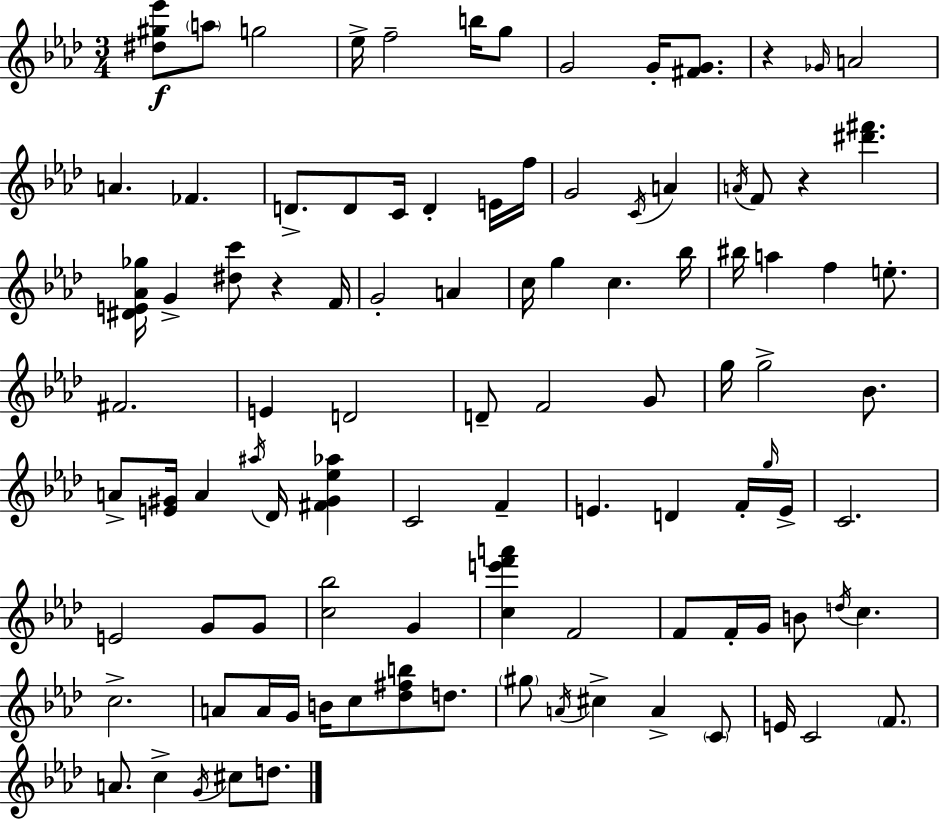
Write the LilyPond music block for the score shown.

{
  \clef treble
  \numericTimeSignature
  \time 3/4
  \key f \minor
  <dis'' gis'' ees'''>8\f \parenthesize a''8 g''2 | ees''16-> f''2-- b''16 g''8 | g'2 g'16-. <fis' g'>8. | r4 \grace { ges'16 } a'2 | \break a'4. fes'4. | d'8.-> d'8 c'16 d'4-. e'16 f''16 | g'2 \acciaccatura { c'16 } a'4 | \acciaccatura { a'16 } f'8 r4 <dis''' fis'''>4. | \break <dis' e' aes' ges''>16 g'4-> <dis'' c'''>8 r4 f'16 | g'2-. a'4 | c''16 g''4 c''4. bes''16 | bis''16 a''4 f''4 e''8.-. | \break fis'2. | e'4 d'2 | d'8-- f'2 g'8 | g''16 g''2-> bes'8. | \break a'8-> <e' gis'>16 a'4 \acciaccatura { ais''16 } des'16 <fis' gis' ees'' aes''>4 | c'2 f'4-- | e'4. d'4 f'16-. \grace { g''16 } e'16-> | c'2. | \break e'2 g'8 g'8 | <c'' bes''>2 g'4 | <c'' e''' f''' a'''>4 f'2 | f'8 f'16-. g'16 b'8 \acciaccatura { d''16 } c''4. | \break c''2.-> | a'8 a'16 g'16 b'16 c''8 <des'' fis'' b''>8 d''8. | \parenthesize gis''8 \acciaccatura { a'16 } cis''4-> a'4-> \parenthesize c'8 | e'16 c'2 \parenthesize f'8. | \break a'8. c''4-> \acciaccatura { g'16 } cis''8 d''8. | \bar "|."
}